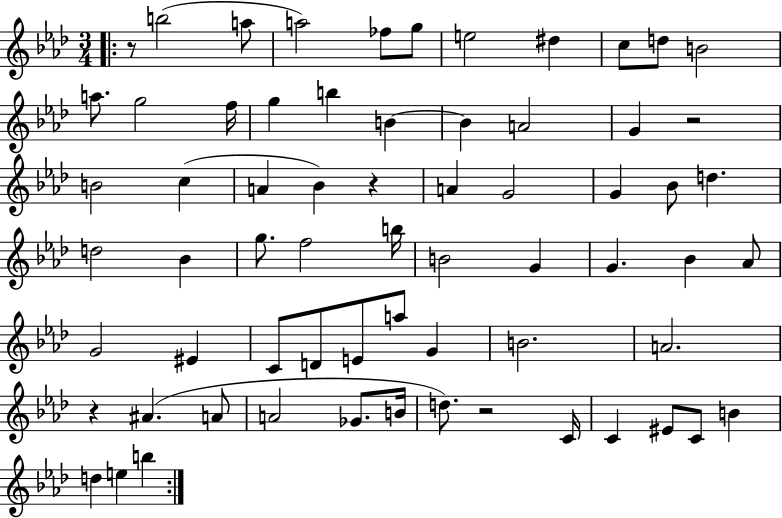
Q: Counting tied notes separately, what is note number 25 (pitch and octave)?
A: G4